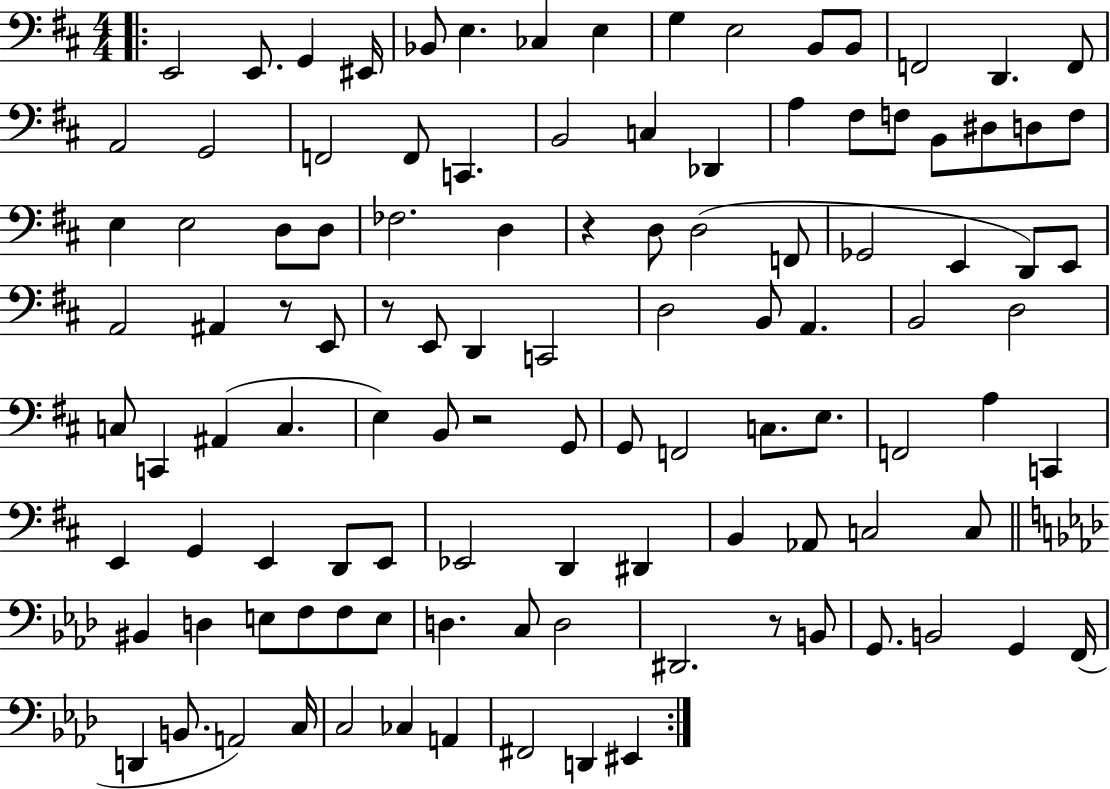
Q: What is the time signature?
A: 4/4